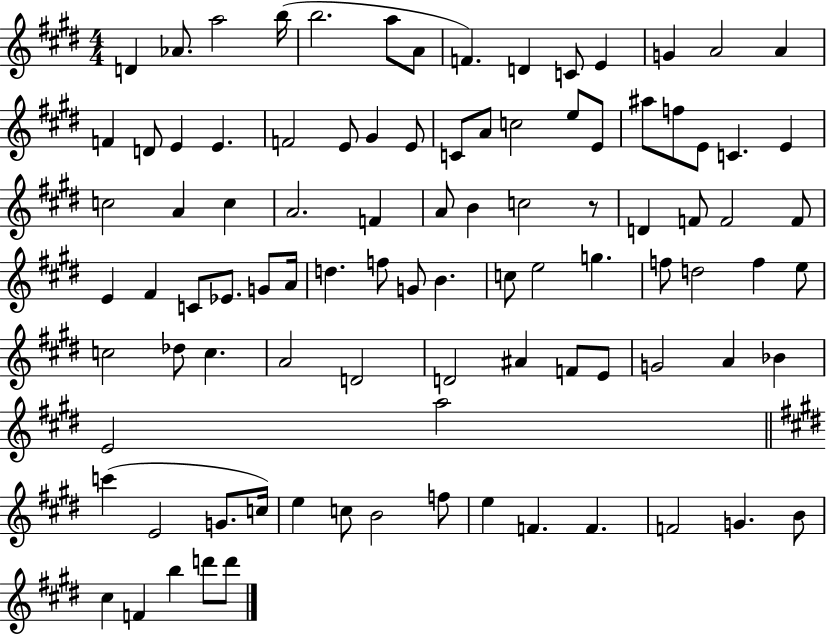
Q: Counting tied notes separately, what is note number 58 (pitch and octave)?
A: F5